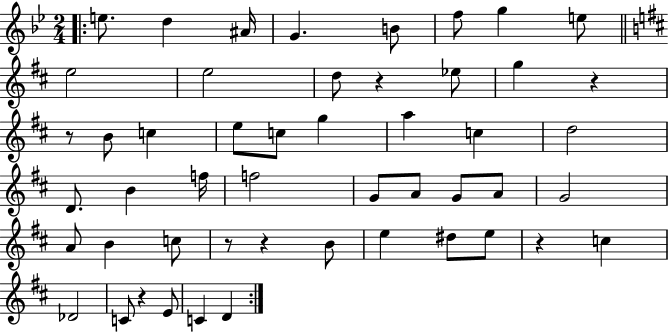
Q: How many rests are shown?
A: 7